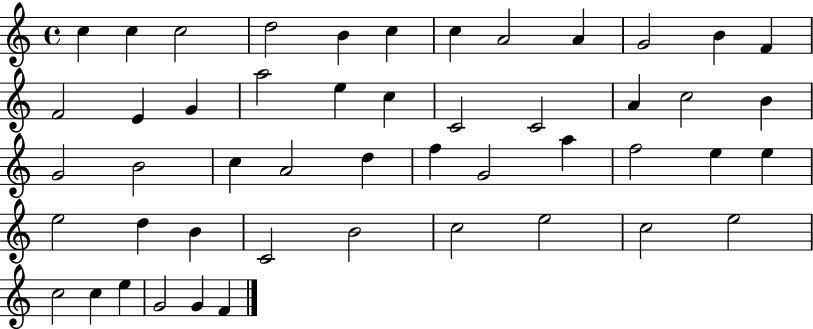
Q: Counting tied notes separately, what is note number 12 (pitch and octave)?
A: F4